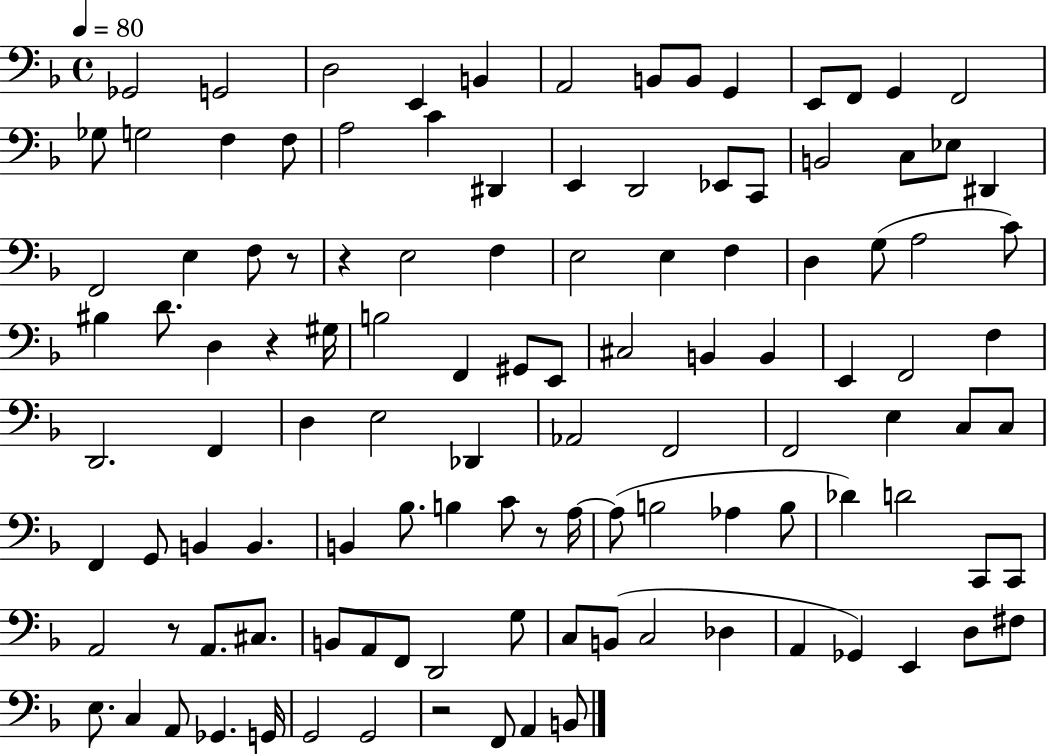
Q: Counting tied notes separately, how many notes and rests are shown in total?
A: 115